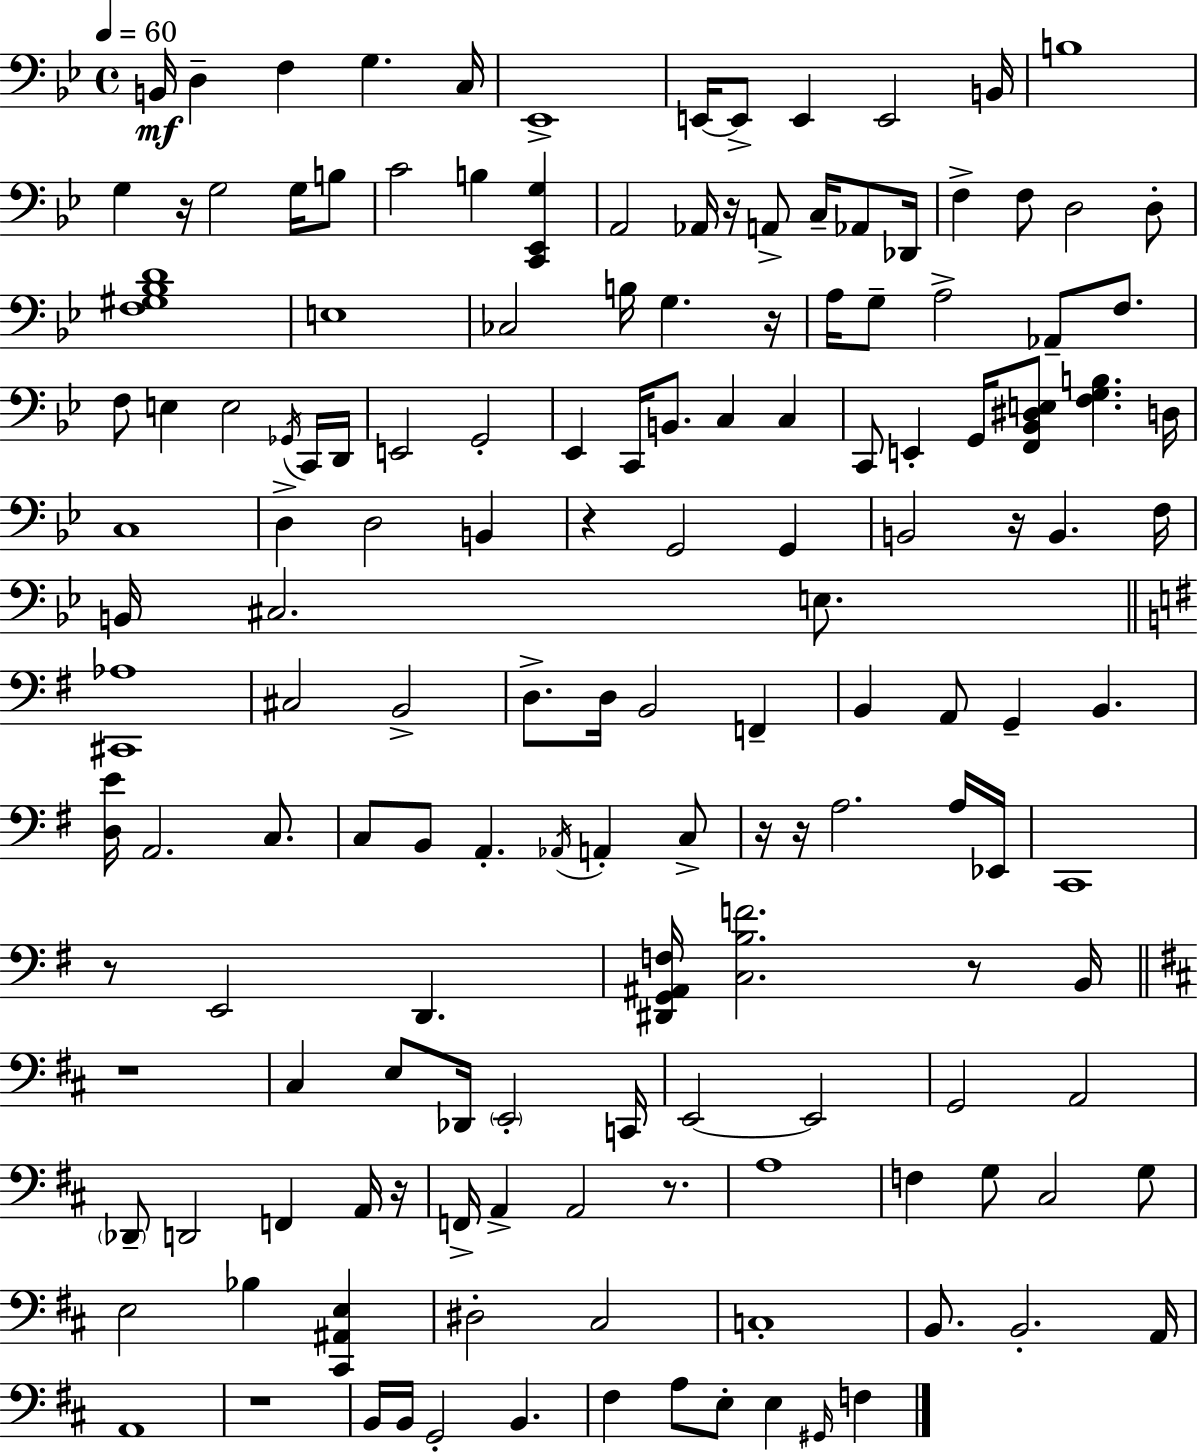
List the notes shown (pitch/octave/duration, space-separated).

B2/s D3/q F3/q G3/q. C3/s Eb2/w E2/s E2/e E2/q E2/h B2/s B3/w G3/q R/s G3/h G3/s B3/e C4/h B3/q [C2,Eb2,G3]/q A2/h Ab2/s R/s A2/e C3/s Ab2/e Db2/s F3/q F3/e D3/h D3/e [F3,G#3,Bb3,D4]/w E3/w Cb3/h B3/s G3/q. R/s A3/s G3/e A3/h Ab2/e F3/e. F3/e E3/q E3/h {Gb2/s} C2/s D2/s E2/h G2/h Eb2/q C2/s B2/e. C3/q C3/q C2/e E2/q G2/s [F2,Bb2,D#3,E3]/e [F3,G3,B3]/q. D3/s C3/w D3/q D3/h B2/q R/q G2/h G2/q B2/h R/s B2/q. F3/s B2/s C#3/h. E3/e. [C#2,Ab3]/w C#3/h B2/h D3/e. D3/s B2/h F2/q B2/q A2/e G2/q B2/q. [D3,E4]/s A2/h. C3/e. C3/e B2/e A2/q. {Ab2/s} A2/q C3/e R/s R/s A3/h. A3/s Eb2/s C2/w R/e E2/h D2/q. [D#2,G2,A#2,F3]/s [C3,B3,F4]/h. R/e B2/s R/w C#3/q E3/e Db2/s E2/h C2/s E2/h E2/h G2/h A2/h Db2/e D2/h F2/q A2/s R/s F2/s A2/q A2/h R/e. A3/w F3/q G3/e C#3/h G3/e E3/h Bb3/q [C#2,A#2,E3]/q D#3/h C#3/h C3/w B2/e. B2/h. A2/s A2/w R/w B2/s B2/s G2/h B2/q. F#3/q A3/e E3/e E3/q {G#2/s} F3/q